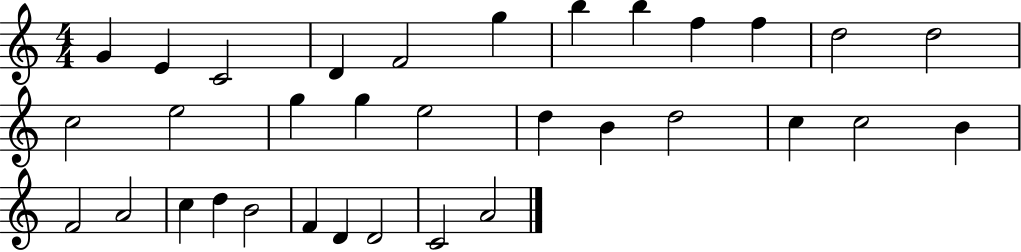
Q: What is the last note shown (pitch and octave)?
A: A4